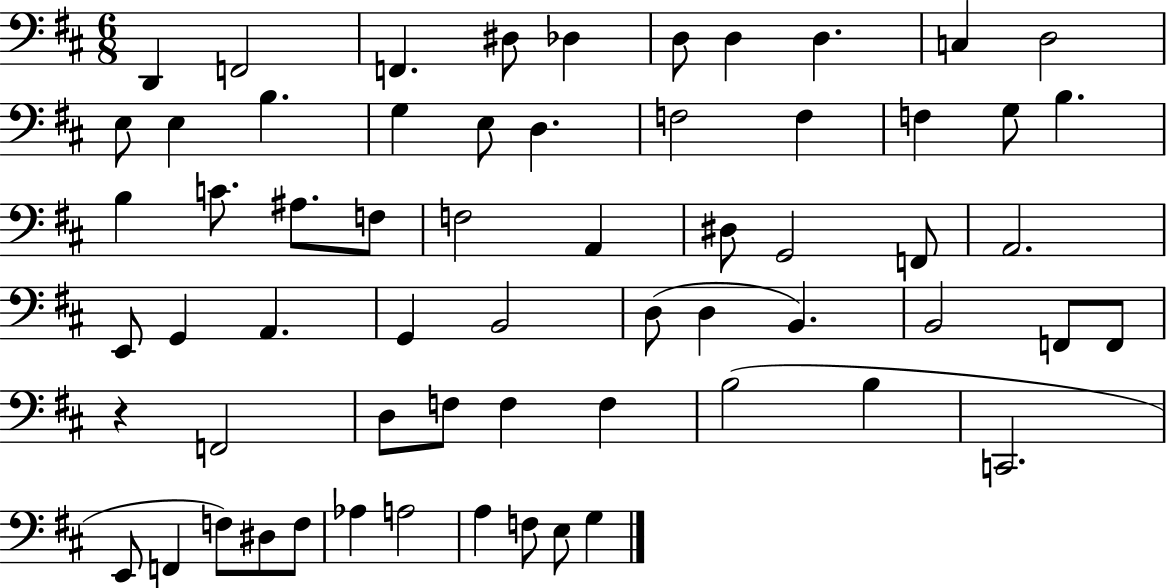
X:1
T:
M:6/8
L:1/8
K:D clef=bass
D,,2 =F,,4 | =F,,3 ^D, _D,2 | D, D,2 D,3 | =C,2 D,4 |
E, E,2 B,3 | G,2 E, D,3 | =F,4 =F,2 | =F,2 G, B,3 |
B,2 =C3/2 ^A,3/2 =F, | =F,4 A,,2 | ^D, G,,4 =F,, | A,,6 |
E,, G,,2 A,,3 | G,,2 B,,4 | (D, D,2 B,,3) | B,,4 =F,, =F,, |
z2 =F,,4 | D, =F, =F,2 =F,2 | (B,4 B,2 | =C,,6 |
E,, =F,,2 =F,) ^D, =F, | _A,2 =A,4 | A,2 =F, E, G,2 |]